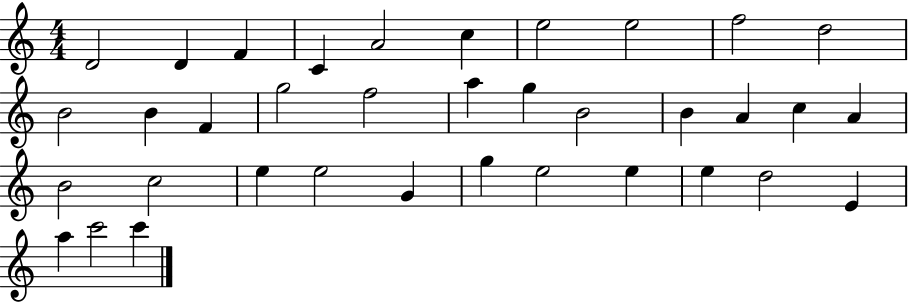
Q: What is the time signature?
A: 4/4